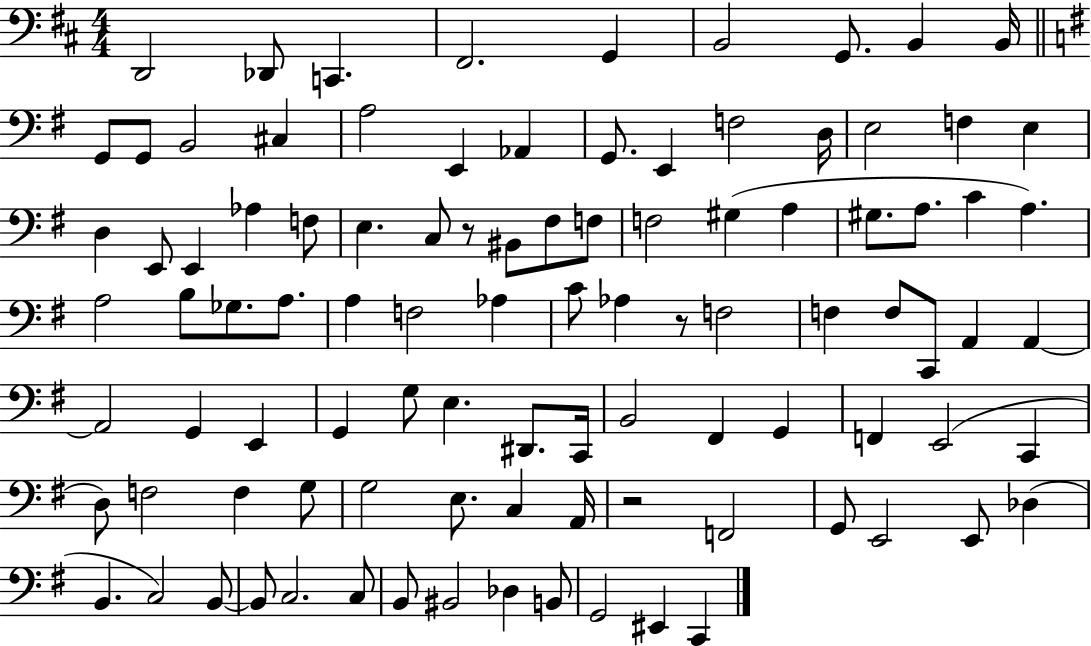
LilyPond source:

{
  \clef bass
  \numericTimeSignature
  \time 4/4
  \key d \major
  d,2 des,8 c,4. | fis,2. g,4 | b,2 g,8. b,4 b,16 | \bar "||" \break \key g \major g,8 g,8 b,2 cis4 | a2 e,4 aes,4 | g,8. e,4 f2 d16 | e2 f4 e4 | \break d4 e,8 e,4 aes4 f8 | e4. c8 r8 bis,8 fis8 f8 | f2 gis4( a4 | gis8. a8. c'4 a4.) | \break a2 b8 ges8. a8. | a4 f2 aes4 | c'8 aes4 r8 f2 | f4 f8 c,8 a,4 a,4~ | \break a,2 g,4 e,4 | g,4 g8 e4. dis,8. c,16 | b,2 fis,4 g,4 | f,4 e,2( c,4 | \break d8) f2 f4 g8 | g2 e8. c4 a,16 | r2 f,2 | g,8 e,2 e,8 des4( | \break b,4. c2) b,8~ | b,8 c2. c8 | b,8 bis,2 des4 b,8 | g,2 eis,4 c,4 | \break \bar "|."
}